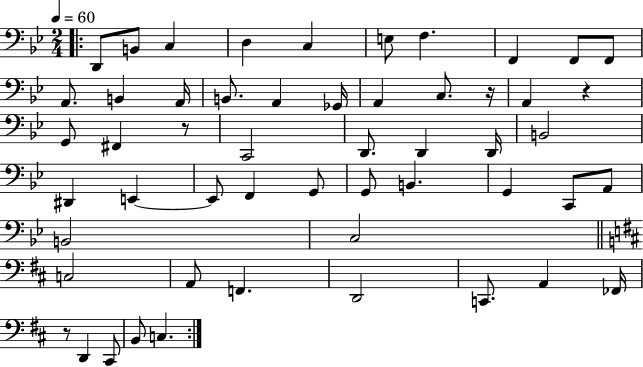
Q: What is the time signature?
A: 2/4